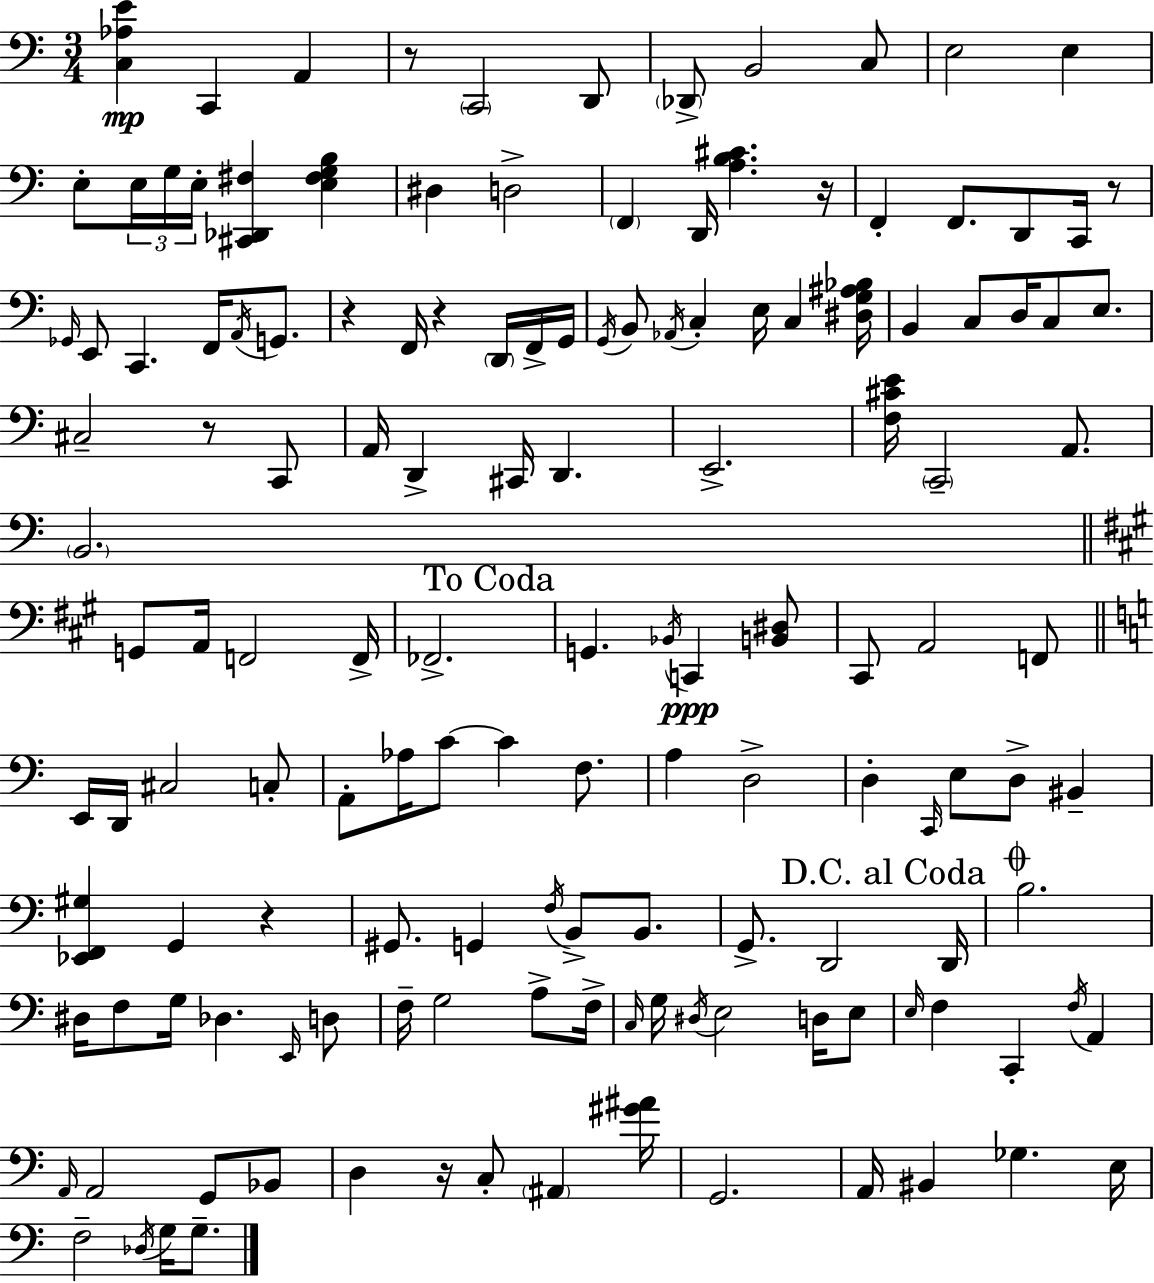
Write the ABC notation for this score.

X:1
T:
M:3/4
L:1/8
K:C clef=bass
!mp![C,_A,E]2 C,,2 =A,,2 | z C,,4 D,, | !accent!_D,, B,,4 C, | E,4 E,2 |
.E, (3E,/2 G,/2 .E,/2 [^C,,_D,,^F,]2 [E,^F,G,B,]2 | ^D,2 !accent!=D,4 | F,,2 D,,/2 [A,B,^C]3 z/2 | .F,,2 F,,3/2 D,, C,,/2 z |
{_G,,/2} E,, C,,3 F,,/2 {/A,,/2} =G,,3/2 | z2 F,,/2 z2 D,,/2 !accent!F,,/2 G,,/2 | {/G,,/2} B,, {/_A,,/2} .C,2 E,/2 C,2 [^D,G,^A,_B,]/2 | B,,2 C, D,/2 C, E,3/2 |
!tenuto!^C,4 z =C,, | A,,/2 !accent!D,,2 ^C,,/2 D,,3 | !accent!E,,6 | [F,^CE]/2 !tenuto!=C,,4 A,,3/2 |
B,,6 ||
K:A clef=bass
=G,, A,,/2 =F,,4 !accent!=F,,/2 | !accent!_F,,6 "^To Coda"| =G,,3 {/_B,,/2} !ppp!=C,,2 [=B,,^D,] | C,, A,,4 =F,, ||
K:C clef=bass
E,,/2 D,,/2 ^C,4 .=C, | .A,, _A,/2 C- C2 F,3/2 | A,2 !accent!D,4 | .D,2 {C,,/2} E, !accent!D, !tenuto!^B,,2 |
[_E,,F,,^G,]2 =G,,2 z2 | ^G,,3/2 =G,,2 {/F,/2} !accent!B,, B,,3/2 | !accent!G,,3/2 D,,4 D,,/2 "^D.C. al Coda"| !coda!B,6 |
^D,/2 F, G,/2 _D,3 {E,,/2} =D, | !tenuto!F,/2 G,4 !accent!A, !accent!F,/2 | {C,/2} G,/2 {/^D,/2} E,4 =D,/2 E, | {E,/2} F,2 .C,,2 {/F,/2} A,,2 |
{A,,/2} A,,4 G,, _B,, | D,2 z/2 .C, ^A,,2 [^G^A]/2 | G,,6 | A,,/2 ^B,,2 _G,3 E,/2 |
!tenuto!F,4 {/_D,/2} G,/2 !tenuto!G,3/2 |]